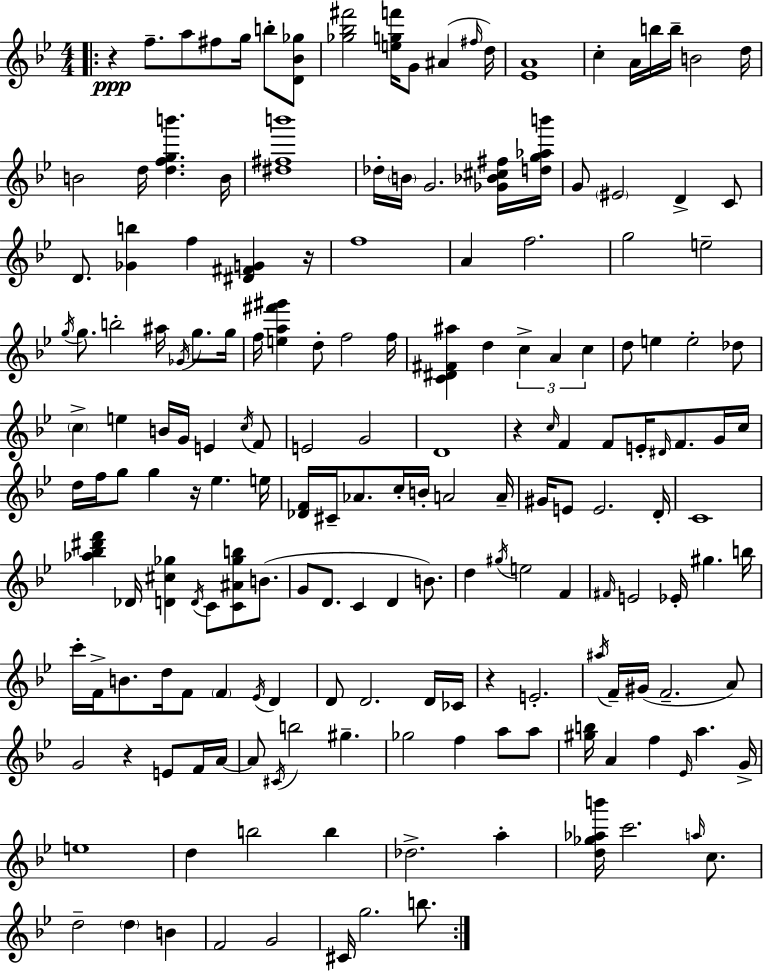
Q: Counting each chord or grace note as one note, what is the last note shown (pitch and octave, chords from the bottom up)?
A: B5